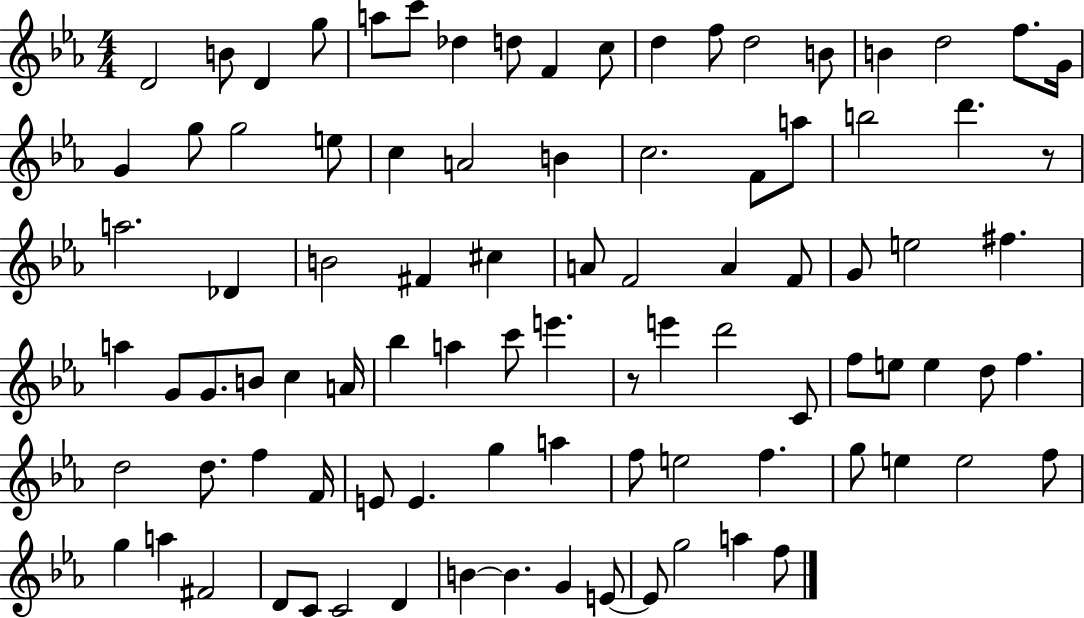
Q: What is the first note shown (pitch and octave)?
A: D4